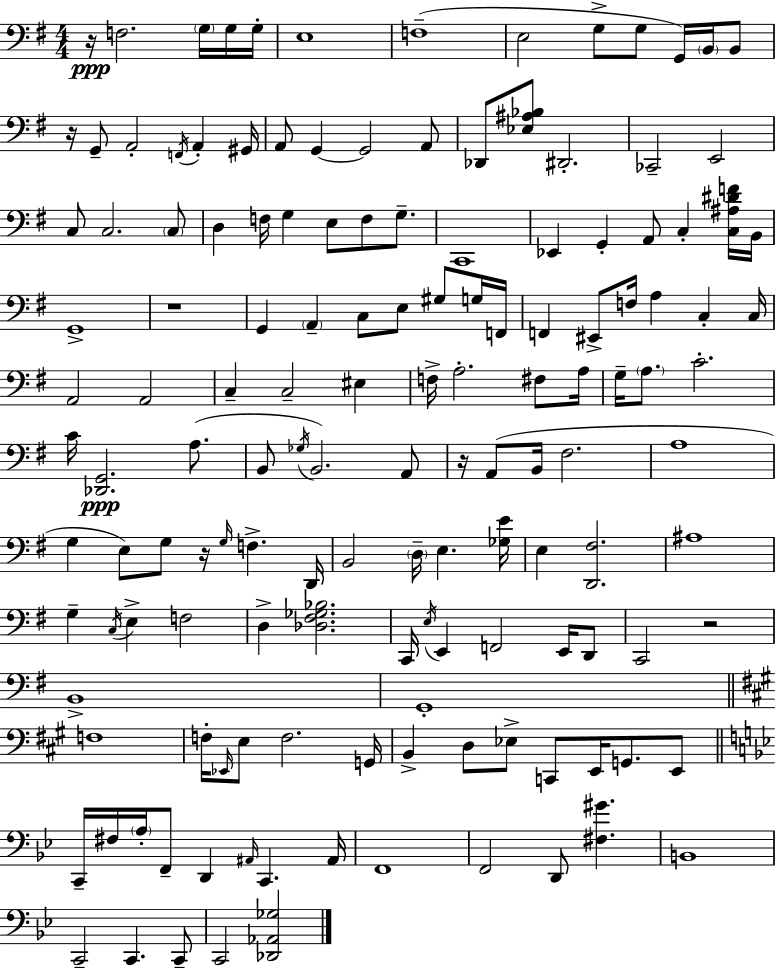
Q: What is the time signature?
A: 4/4